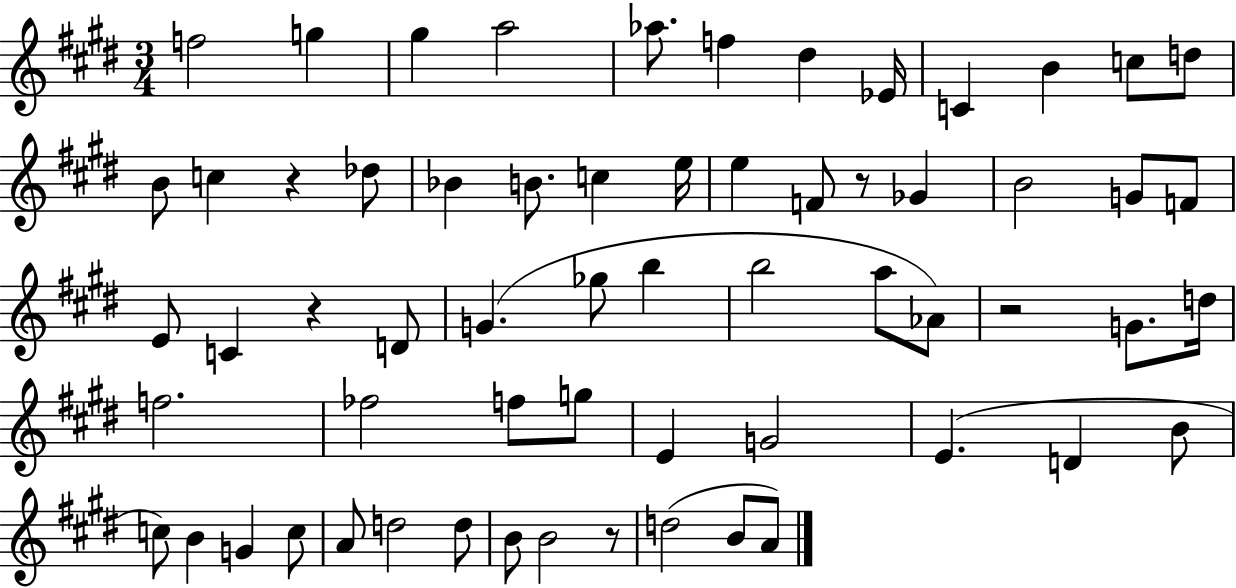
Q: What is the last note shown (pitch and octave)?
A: A4